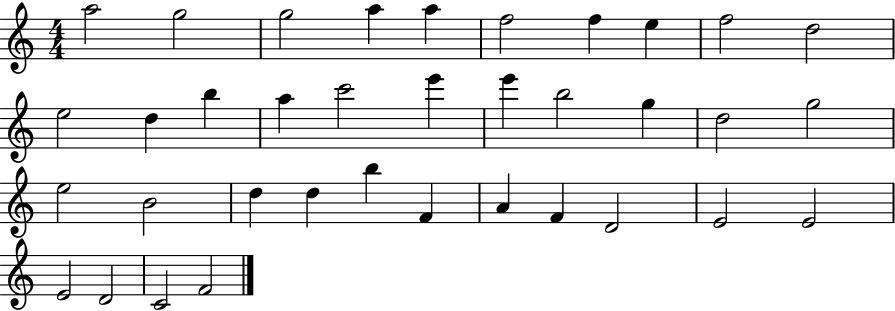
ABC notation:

X:1
T:
M:4/4
L:1/8
K:C
a4 g4 | g4 a2 a2 | f4 f2 e2 | f4 d4 |
e4 d2 b2 | a2 c'4 e'2 | e'2 b4 g2 | d4 g4 |
e4 B4 | d2 d2 b2 F2 | A2 F2 D4 | E4 E4 |
E4 D4 | C4 F4 |]